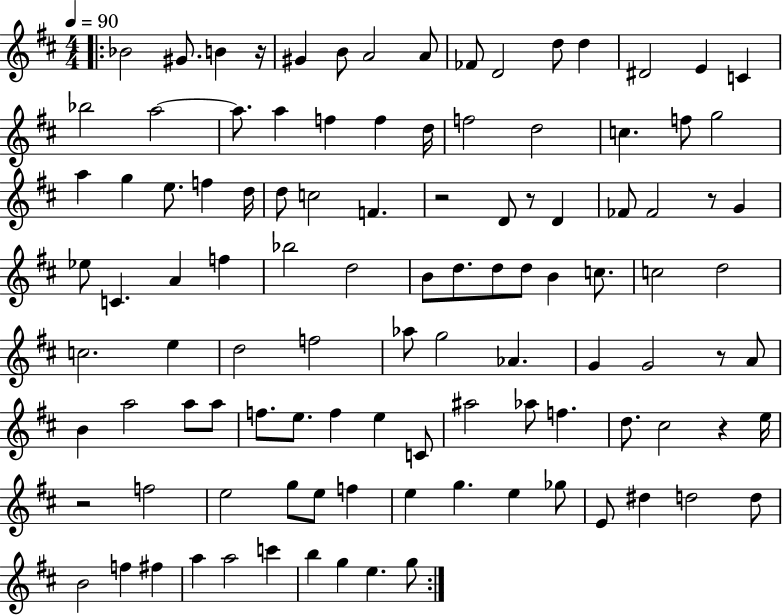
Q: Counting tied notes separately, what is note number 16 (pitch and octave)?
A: A5